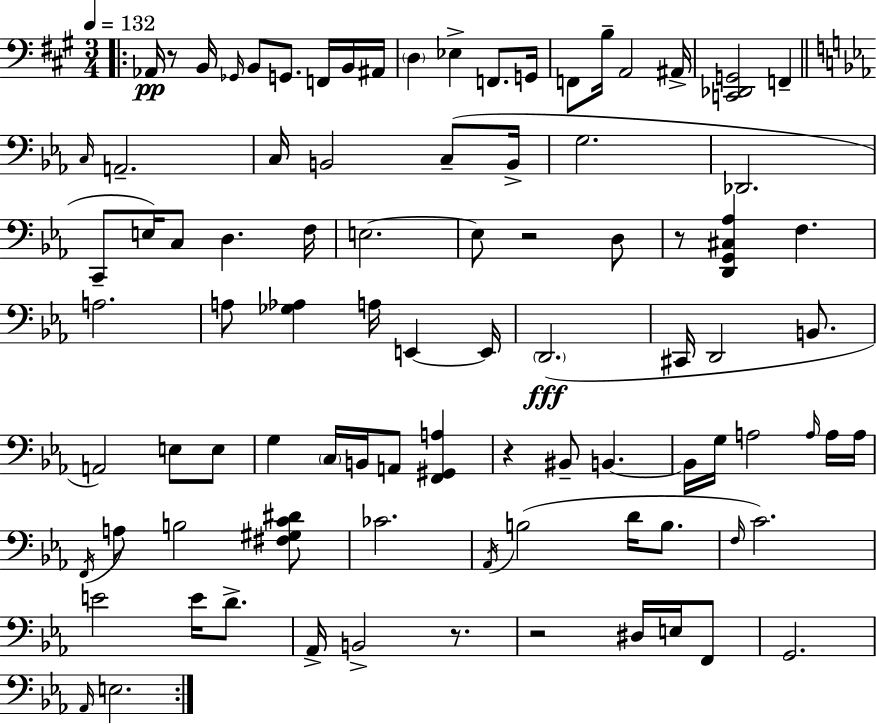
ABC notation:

X:1
T:
M:3/4
L:1/8
Q:1/4=132
K:A clef=bass
|: !pp!_A,,/2 z B,,/2 {_G,,/2} B,, =G,,3/2 =F,,/2 B,,/2 ^A,,/2 | D,2 !accent!_E,2 =F,,3/2 =G,,/2 | =F,, !tenuto!B,/2 A,,4 !accent!^A,,/2 | [=C,,_D,,=G,,]4 !tenuto!=F,,2 ||
K:Eb clef=bass
{C,/2} !tenuto!=A,,6 | C,/2 =B,,4 (!tenuto!C, !accent!=B,,/2 | G,6 | _D,,6 |
!tenuto!C,, =E,/2) C, D,3 F,/2 | =E,6- | =E, z4 D, | z [D,,G,,^C,A,]2 F,3 |
=A,6 | =A, [_G,_A,]2 =A,/2 =E,,2- =E,,/2 | (!fff!D,,6 | ^C,,/2 D,,4 =B,,3/2 |
=A,,4) =E, =E, | G,2 C,/2 =B,,/2 =A,, [F,,^G,,=A,]2 | z2 !tenuto!^B,, =B,,3- | =B,,/2 G,/2 =A,4 {=A,/2} =A,/2 =A,/2 |
{/F,,/2} =A, =B,4 [^F,^G,C^D] | _C6 | {/A,,/2} (=B,4 D/2 =B,3/2 | {F,/2} C6) |
=E4 =E/2 !accent!D3/2 | !accent!A,,/2 !accent!=B,,4 z3/2 | z4 ^D,/2 =E,/2 F,, | G,,6 |
{A,,/2} =E,6 :|